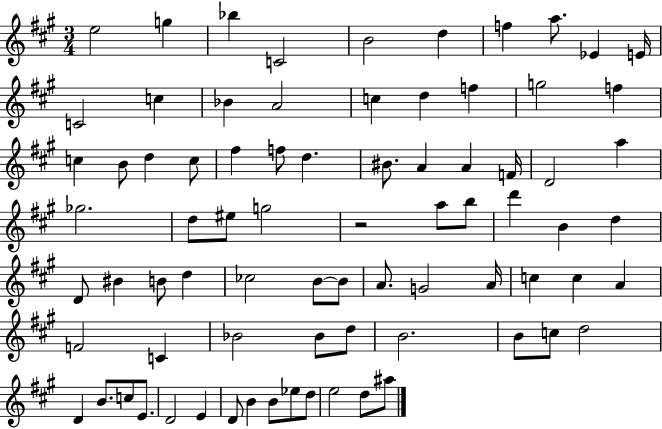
E5/h G5/q Bb5/q C4/h B4/h D5/q F5/q A5/e. Eb4/q E4/s C4/h C5/q Bb4/q A4/h C5/q D5/q F5/q G5/h F5/q C5/q B4/e D5/q C5/e F#5/q F5/e D5/q. B#4/e. A4/q A4/q F4/s D4/h A5/q Gb5/h. D5/e E#5/e G5/h R/h A5/e B5/e D6/q B4/q D5/q D4/e B#4/q B4/e D5/q Cb5/h B4/e B4/e A4/e. G4/h A4/s C5/q C5/q A4/q F4/h C4/q Bb4/h Bb4/e D5/e B4/h. B4/e C5/e D5/h D4/q B4/e. C5/e E4/e. D4/h E4/q D4/e B4/q B4/e Eb5/e D5/e E5/h D5/e A#5/e